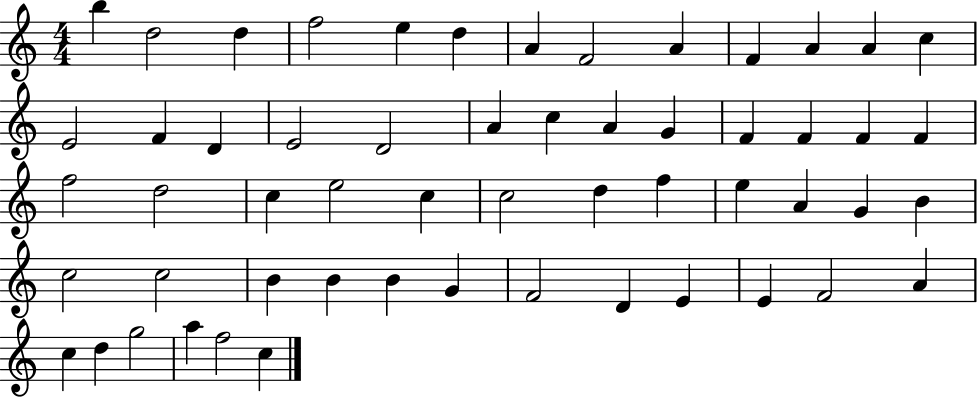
B5/q D5/h D5/q F5/h E5/q D5/q A4/q F4/h A4/q F4/q A4/q A4/q C5/q E4/h F4/q D4/q E4/h D4/h A4/q C5/q A4/q G4/q F4/q F4/q F4/q F4/q F5/h D5/h C5/q E5/h C5/q C5/h D5/q F5/q E5/q A4/q G4/q B4/q C5/h C5/h B4/q B4/q B4/q G4/q F4/h D4/q E4/q E4/q F4/h A4/q C5/q D5/q G5/h A5/q F5/h C5/q